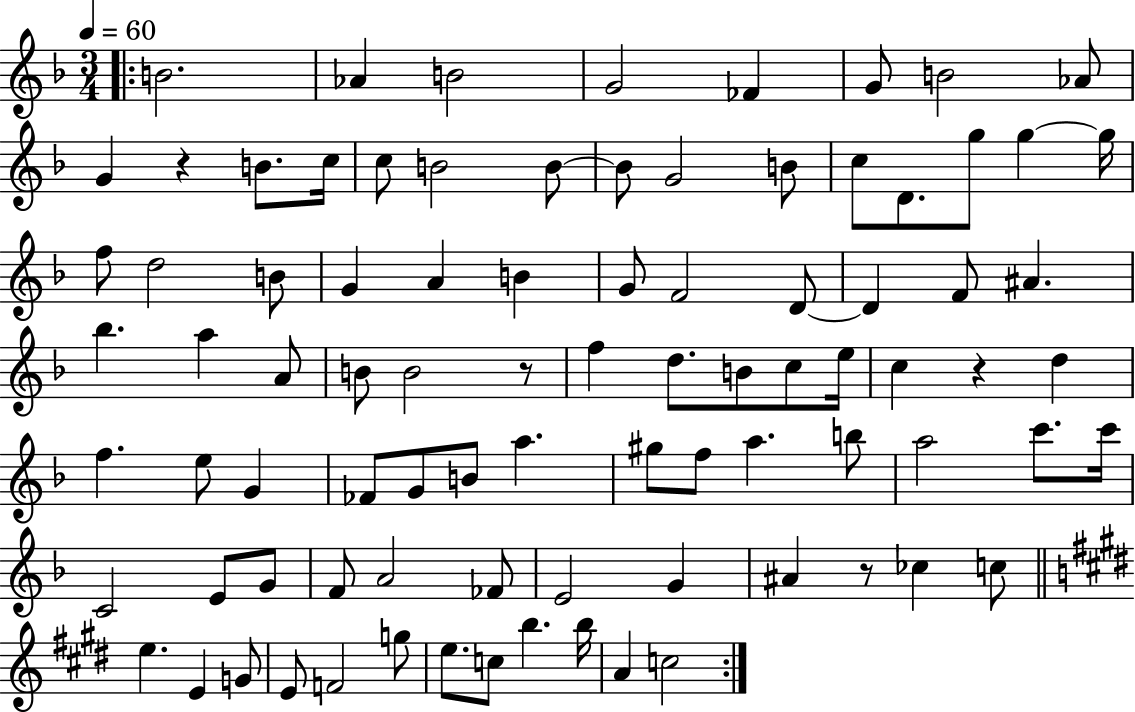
B4/h. Ab4/q B4/h G4/h Fb4/q G4/e B4/h Ab4/e G4/q R/q B4/e. C5/s C5/e B4/h B4/e B4/e G4/h B4/e C5/e D4/e. G5/e G5/q G5/s F5/e D5/h B4/e G4/q A4/q B4/q G4/e F4/h D4/e D4/q F4/e A#4/q. Bb5/q. A5/q A4/e B4/e B4/h R/e F5/q D5/e. B4/e C5/e E5/s C5/q R/q D5/q F5/q. E5/e G4/q Fb4/e G4/e B4/e A5/q. G#5/e F5/e A5/q. B5/e A5/h C6/e. C6/s C4/h E4/e G4/e F4/e A4/h Fb4/e E4/h G4/q A#4/q R/e Cb5/q C5/e E5/q. E4/q G4/e E4/e F4/h G5/e E5/e. C5/e B5/q. B5/s A4/q C5/h